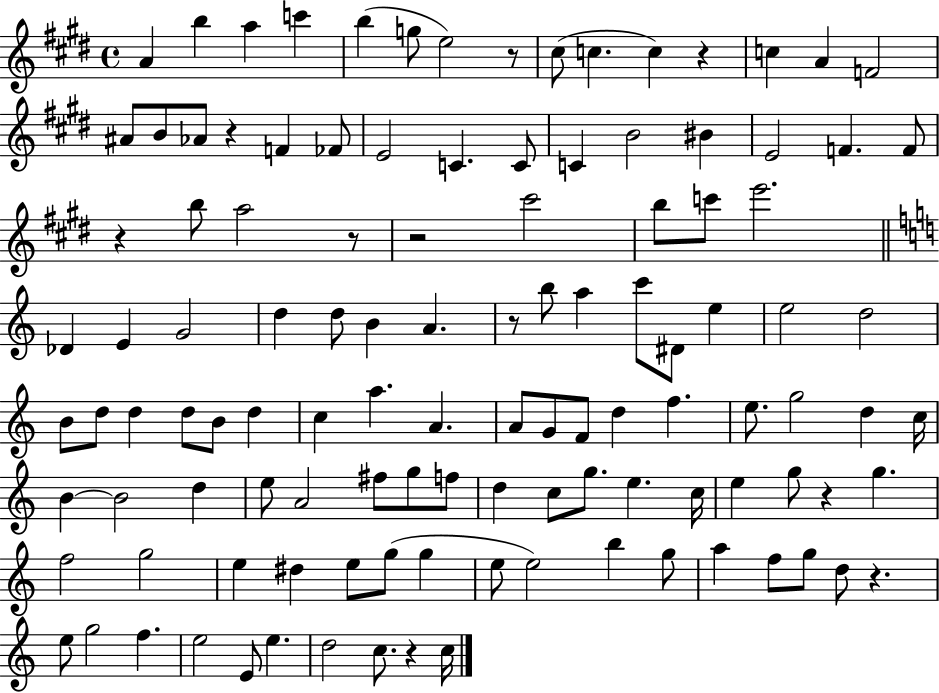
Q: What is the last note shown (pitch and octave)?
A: C5